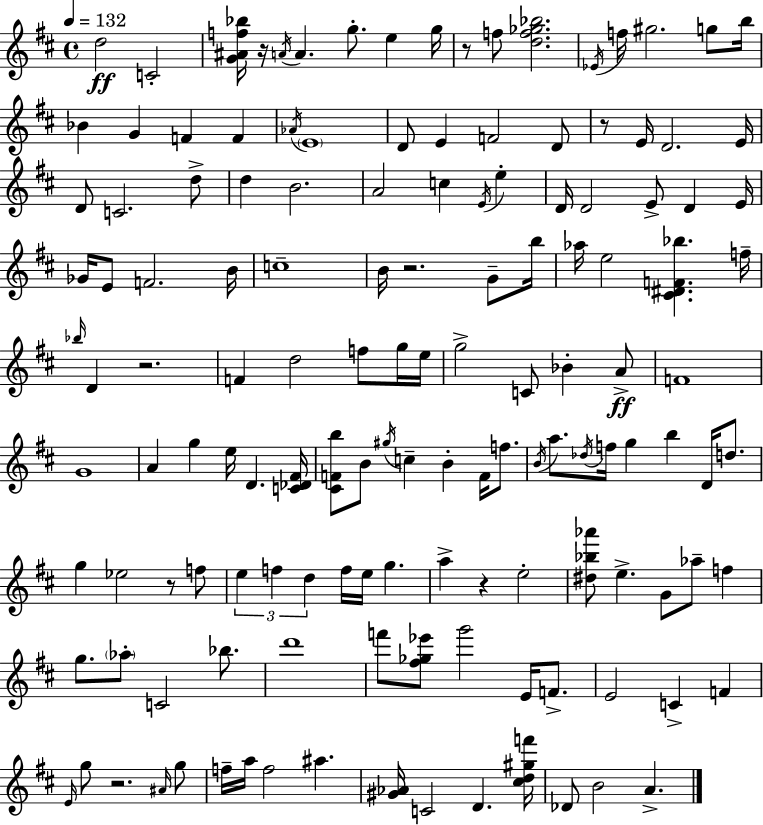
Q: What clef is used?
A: treble